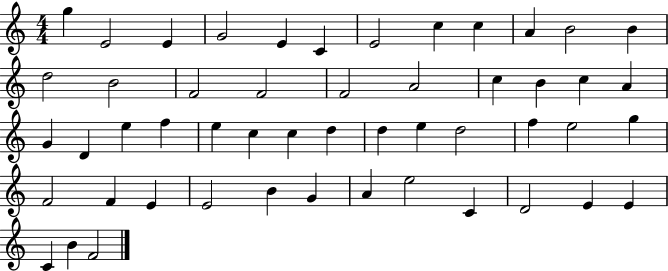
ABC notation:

X:1
T:
M:4/4
L:1/8
K:C
g2 E4 E2 | G4 E2 C2 | E4 c2 c2 | A2 B4 B2 |
d4 B4 | F4 F4 | F4 A4 | c2 B2 c2 A2 |
G2 D2 e2 f2 | e2 c2 c2 d2 | d2 e2 d4 | f2 e4 g2 |
F4 F2 E2 | E4 B2 G2 | A2 e4 C2 | D4 E2 E2 |
C2 B2 F4 |]